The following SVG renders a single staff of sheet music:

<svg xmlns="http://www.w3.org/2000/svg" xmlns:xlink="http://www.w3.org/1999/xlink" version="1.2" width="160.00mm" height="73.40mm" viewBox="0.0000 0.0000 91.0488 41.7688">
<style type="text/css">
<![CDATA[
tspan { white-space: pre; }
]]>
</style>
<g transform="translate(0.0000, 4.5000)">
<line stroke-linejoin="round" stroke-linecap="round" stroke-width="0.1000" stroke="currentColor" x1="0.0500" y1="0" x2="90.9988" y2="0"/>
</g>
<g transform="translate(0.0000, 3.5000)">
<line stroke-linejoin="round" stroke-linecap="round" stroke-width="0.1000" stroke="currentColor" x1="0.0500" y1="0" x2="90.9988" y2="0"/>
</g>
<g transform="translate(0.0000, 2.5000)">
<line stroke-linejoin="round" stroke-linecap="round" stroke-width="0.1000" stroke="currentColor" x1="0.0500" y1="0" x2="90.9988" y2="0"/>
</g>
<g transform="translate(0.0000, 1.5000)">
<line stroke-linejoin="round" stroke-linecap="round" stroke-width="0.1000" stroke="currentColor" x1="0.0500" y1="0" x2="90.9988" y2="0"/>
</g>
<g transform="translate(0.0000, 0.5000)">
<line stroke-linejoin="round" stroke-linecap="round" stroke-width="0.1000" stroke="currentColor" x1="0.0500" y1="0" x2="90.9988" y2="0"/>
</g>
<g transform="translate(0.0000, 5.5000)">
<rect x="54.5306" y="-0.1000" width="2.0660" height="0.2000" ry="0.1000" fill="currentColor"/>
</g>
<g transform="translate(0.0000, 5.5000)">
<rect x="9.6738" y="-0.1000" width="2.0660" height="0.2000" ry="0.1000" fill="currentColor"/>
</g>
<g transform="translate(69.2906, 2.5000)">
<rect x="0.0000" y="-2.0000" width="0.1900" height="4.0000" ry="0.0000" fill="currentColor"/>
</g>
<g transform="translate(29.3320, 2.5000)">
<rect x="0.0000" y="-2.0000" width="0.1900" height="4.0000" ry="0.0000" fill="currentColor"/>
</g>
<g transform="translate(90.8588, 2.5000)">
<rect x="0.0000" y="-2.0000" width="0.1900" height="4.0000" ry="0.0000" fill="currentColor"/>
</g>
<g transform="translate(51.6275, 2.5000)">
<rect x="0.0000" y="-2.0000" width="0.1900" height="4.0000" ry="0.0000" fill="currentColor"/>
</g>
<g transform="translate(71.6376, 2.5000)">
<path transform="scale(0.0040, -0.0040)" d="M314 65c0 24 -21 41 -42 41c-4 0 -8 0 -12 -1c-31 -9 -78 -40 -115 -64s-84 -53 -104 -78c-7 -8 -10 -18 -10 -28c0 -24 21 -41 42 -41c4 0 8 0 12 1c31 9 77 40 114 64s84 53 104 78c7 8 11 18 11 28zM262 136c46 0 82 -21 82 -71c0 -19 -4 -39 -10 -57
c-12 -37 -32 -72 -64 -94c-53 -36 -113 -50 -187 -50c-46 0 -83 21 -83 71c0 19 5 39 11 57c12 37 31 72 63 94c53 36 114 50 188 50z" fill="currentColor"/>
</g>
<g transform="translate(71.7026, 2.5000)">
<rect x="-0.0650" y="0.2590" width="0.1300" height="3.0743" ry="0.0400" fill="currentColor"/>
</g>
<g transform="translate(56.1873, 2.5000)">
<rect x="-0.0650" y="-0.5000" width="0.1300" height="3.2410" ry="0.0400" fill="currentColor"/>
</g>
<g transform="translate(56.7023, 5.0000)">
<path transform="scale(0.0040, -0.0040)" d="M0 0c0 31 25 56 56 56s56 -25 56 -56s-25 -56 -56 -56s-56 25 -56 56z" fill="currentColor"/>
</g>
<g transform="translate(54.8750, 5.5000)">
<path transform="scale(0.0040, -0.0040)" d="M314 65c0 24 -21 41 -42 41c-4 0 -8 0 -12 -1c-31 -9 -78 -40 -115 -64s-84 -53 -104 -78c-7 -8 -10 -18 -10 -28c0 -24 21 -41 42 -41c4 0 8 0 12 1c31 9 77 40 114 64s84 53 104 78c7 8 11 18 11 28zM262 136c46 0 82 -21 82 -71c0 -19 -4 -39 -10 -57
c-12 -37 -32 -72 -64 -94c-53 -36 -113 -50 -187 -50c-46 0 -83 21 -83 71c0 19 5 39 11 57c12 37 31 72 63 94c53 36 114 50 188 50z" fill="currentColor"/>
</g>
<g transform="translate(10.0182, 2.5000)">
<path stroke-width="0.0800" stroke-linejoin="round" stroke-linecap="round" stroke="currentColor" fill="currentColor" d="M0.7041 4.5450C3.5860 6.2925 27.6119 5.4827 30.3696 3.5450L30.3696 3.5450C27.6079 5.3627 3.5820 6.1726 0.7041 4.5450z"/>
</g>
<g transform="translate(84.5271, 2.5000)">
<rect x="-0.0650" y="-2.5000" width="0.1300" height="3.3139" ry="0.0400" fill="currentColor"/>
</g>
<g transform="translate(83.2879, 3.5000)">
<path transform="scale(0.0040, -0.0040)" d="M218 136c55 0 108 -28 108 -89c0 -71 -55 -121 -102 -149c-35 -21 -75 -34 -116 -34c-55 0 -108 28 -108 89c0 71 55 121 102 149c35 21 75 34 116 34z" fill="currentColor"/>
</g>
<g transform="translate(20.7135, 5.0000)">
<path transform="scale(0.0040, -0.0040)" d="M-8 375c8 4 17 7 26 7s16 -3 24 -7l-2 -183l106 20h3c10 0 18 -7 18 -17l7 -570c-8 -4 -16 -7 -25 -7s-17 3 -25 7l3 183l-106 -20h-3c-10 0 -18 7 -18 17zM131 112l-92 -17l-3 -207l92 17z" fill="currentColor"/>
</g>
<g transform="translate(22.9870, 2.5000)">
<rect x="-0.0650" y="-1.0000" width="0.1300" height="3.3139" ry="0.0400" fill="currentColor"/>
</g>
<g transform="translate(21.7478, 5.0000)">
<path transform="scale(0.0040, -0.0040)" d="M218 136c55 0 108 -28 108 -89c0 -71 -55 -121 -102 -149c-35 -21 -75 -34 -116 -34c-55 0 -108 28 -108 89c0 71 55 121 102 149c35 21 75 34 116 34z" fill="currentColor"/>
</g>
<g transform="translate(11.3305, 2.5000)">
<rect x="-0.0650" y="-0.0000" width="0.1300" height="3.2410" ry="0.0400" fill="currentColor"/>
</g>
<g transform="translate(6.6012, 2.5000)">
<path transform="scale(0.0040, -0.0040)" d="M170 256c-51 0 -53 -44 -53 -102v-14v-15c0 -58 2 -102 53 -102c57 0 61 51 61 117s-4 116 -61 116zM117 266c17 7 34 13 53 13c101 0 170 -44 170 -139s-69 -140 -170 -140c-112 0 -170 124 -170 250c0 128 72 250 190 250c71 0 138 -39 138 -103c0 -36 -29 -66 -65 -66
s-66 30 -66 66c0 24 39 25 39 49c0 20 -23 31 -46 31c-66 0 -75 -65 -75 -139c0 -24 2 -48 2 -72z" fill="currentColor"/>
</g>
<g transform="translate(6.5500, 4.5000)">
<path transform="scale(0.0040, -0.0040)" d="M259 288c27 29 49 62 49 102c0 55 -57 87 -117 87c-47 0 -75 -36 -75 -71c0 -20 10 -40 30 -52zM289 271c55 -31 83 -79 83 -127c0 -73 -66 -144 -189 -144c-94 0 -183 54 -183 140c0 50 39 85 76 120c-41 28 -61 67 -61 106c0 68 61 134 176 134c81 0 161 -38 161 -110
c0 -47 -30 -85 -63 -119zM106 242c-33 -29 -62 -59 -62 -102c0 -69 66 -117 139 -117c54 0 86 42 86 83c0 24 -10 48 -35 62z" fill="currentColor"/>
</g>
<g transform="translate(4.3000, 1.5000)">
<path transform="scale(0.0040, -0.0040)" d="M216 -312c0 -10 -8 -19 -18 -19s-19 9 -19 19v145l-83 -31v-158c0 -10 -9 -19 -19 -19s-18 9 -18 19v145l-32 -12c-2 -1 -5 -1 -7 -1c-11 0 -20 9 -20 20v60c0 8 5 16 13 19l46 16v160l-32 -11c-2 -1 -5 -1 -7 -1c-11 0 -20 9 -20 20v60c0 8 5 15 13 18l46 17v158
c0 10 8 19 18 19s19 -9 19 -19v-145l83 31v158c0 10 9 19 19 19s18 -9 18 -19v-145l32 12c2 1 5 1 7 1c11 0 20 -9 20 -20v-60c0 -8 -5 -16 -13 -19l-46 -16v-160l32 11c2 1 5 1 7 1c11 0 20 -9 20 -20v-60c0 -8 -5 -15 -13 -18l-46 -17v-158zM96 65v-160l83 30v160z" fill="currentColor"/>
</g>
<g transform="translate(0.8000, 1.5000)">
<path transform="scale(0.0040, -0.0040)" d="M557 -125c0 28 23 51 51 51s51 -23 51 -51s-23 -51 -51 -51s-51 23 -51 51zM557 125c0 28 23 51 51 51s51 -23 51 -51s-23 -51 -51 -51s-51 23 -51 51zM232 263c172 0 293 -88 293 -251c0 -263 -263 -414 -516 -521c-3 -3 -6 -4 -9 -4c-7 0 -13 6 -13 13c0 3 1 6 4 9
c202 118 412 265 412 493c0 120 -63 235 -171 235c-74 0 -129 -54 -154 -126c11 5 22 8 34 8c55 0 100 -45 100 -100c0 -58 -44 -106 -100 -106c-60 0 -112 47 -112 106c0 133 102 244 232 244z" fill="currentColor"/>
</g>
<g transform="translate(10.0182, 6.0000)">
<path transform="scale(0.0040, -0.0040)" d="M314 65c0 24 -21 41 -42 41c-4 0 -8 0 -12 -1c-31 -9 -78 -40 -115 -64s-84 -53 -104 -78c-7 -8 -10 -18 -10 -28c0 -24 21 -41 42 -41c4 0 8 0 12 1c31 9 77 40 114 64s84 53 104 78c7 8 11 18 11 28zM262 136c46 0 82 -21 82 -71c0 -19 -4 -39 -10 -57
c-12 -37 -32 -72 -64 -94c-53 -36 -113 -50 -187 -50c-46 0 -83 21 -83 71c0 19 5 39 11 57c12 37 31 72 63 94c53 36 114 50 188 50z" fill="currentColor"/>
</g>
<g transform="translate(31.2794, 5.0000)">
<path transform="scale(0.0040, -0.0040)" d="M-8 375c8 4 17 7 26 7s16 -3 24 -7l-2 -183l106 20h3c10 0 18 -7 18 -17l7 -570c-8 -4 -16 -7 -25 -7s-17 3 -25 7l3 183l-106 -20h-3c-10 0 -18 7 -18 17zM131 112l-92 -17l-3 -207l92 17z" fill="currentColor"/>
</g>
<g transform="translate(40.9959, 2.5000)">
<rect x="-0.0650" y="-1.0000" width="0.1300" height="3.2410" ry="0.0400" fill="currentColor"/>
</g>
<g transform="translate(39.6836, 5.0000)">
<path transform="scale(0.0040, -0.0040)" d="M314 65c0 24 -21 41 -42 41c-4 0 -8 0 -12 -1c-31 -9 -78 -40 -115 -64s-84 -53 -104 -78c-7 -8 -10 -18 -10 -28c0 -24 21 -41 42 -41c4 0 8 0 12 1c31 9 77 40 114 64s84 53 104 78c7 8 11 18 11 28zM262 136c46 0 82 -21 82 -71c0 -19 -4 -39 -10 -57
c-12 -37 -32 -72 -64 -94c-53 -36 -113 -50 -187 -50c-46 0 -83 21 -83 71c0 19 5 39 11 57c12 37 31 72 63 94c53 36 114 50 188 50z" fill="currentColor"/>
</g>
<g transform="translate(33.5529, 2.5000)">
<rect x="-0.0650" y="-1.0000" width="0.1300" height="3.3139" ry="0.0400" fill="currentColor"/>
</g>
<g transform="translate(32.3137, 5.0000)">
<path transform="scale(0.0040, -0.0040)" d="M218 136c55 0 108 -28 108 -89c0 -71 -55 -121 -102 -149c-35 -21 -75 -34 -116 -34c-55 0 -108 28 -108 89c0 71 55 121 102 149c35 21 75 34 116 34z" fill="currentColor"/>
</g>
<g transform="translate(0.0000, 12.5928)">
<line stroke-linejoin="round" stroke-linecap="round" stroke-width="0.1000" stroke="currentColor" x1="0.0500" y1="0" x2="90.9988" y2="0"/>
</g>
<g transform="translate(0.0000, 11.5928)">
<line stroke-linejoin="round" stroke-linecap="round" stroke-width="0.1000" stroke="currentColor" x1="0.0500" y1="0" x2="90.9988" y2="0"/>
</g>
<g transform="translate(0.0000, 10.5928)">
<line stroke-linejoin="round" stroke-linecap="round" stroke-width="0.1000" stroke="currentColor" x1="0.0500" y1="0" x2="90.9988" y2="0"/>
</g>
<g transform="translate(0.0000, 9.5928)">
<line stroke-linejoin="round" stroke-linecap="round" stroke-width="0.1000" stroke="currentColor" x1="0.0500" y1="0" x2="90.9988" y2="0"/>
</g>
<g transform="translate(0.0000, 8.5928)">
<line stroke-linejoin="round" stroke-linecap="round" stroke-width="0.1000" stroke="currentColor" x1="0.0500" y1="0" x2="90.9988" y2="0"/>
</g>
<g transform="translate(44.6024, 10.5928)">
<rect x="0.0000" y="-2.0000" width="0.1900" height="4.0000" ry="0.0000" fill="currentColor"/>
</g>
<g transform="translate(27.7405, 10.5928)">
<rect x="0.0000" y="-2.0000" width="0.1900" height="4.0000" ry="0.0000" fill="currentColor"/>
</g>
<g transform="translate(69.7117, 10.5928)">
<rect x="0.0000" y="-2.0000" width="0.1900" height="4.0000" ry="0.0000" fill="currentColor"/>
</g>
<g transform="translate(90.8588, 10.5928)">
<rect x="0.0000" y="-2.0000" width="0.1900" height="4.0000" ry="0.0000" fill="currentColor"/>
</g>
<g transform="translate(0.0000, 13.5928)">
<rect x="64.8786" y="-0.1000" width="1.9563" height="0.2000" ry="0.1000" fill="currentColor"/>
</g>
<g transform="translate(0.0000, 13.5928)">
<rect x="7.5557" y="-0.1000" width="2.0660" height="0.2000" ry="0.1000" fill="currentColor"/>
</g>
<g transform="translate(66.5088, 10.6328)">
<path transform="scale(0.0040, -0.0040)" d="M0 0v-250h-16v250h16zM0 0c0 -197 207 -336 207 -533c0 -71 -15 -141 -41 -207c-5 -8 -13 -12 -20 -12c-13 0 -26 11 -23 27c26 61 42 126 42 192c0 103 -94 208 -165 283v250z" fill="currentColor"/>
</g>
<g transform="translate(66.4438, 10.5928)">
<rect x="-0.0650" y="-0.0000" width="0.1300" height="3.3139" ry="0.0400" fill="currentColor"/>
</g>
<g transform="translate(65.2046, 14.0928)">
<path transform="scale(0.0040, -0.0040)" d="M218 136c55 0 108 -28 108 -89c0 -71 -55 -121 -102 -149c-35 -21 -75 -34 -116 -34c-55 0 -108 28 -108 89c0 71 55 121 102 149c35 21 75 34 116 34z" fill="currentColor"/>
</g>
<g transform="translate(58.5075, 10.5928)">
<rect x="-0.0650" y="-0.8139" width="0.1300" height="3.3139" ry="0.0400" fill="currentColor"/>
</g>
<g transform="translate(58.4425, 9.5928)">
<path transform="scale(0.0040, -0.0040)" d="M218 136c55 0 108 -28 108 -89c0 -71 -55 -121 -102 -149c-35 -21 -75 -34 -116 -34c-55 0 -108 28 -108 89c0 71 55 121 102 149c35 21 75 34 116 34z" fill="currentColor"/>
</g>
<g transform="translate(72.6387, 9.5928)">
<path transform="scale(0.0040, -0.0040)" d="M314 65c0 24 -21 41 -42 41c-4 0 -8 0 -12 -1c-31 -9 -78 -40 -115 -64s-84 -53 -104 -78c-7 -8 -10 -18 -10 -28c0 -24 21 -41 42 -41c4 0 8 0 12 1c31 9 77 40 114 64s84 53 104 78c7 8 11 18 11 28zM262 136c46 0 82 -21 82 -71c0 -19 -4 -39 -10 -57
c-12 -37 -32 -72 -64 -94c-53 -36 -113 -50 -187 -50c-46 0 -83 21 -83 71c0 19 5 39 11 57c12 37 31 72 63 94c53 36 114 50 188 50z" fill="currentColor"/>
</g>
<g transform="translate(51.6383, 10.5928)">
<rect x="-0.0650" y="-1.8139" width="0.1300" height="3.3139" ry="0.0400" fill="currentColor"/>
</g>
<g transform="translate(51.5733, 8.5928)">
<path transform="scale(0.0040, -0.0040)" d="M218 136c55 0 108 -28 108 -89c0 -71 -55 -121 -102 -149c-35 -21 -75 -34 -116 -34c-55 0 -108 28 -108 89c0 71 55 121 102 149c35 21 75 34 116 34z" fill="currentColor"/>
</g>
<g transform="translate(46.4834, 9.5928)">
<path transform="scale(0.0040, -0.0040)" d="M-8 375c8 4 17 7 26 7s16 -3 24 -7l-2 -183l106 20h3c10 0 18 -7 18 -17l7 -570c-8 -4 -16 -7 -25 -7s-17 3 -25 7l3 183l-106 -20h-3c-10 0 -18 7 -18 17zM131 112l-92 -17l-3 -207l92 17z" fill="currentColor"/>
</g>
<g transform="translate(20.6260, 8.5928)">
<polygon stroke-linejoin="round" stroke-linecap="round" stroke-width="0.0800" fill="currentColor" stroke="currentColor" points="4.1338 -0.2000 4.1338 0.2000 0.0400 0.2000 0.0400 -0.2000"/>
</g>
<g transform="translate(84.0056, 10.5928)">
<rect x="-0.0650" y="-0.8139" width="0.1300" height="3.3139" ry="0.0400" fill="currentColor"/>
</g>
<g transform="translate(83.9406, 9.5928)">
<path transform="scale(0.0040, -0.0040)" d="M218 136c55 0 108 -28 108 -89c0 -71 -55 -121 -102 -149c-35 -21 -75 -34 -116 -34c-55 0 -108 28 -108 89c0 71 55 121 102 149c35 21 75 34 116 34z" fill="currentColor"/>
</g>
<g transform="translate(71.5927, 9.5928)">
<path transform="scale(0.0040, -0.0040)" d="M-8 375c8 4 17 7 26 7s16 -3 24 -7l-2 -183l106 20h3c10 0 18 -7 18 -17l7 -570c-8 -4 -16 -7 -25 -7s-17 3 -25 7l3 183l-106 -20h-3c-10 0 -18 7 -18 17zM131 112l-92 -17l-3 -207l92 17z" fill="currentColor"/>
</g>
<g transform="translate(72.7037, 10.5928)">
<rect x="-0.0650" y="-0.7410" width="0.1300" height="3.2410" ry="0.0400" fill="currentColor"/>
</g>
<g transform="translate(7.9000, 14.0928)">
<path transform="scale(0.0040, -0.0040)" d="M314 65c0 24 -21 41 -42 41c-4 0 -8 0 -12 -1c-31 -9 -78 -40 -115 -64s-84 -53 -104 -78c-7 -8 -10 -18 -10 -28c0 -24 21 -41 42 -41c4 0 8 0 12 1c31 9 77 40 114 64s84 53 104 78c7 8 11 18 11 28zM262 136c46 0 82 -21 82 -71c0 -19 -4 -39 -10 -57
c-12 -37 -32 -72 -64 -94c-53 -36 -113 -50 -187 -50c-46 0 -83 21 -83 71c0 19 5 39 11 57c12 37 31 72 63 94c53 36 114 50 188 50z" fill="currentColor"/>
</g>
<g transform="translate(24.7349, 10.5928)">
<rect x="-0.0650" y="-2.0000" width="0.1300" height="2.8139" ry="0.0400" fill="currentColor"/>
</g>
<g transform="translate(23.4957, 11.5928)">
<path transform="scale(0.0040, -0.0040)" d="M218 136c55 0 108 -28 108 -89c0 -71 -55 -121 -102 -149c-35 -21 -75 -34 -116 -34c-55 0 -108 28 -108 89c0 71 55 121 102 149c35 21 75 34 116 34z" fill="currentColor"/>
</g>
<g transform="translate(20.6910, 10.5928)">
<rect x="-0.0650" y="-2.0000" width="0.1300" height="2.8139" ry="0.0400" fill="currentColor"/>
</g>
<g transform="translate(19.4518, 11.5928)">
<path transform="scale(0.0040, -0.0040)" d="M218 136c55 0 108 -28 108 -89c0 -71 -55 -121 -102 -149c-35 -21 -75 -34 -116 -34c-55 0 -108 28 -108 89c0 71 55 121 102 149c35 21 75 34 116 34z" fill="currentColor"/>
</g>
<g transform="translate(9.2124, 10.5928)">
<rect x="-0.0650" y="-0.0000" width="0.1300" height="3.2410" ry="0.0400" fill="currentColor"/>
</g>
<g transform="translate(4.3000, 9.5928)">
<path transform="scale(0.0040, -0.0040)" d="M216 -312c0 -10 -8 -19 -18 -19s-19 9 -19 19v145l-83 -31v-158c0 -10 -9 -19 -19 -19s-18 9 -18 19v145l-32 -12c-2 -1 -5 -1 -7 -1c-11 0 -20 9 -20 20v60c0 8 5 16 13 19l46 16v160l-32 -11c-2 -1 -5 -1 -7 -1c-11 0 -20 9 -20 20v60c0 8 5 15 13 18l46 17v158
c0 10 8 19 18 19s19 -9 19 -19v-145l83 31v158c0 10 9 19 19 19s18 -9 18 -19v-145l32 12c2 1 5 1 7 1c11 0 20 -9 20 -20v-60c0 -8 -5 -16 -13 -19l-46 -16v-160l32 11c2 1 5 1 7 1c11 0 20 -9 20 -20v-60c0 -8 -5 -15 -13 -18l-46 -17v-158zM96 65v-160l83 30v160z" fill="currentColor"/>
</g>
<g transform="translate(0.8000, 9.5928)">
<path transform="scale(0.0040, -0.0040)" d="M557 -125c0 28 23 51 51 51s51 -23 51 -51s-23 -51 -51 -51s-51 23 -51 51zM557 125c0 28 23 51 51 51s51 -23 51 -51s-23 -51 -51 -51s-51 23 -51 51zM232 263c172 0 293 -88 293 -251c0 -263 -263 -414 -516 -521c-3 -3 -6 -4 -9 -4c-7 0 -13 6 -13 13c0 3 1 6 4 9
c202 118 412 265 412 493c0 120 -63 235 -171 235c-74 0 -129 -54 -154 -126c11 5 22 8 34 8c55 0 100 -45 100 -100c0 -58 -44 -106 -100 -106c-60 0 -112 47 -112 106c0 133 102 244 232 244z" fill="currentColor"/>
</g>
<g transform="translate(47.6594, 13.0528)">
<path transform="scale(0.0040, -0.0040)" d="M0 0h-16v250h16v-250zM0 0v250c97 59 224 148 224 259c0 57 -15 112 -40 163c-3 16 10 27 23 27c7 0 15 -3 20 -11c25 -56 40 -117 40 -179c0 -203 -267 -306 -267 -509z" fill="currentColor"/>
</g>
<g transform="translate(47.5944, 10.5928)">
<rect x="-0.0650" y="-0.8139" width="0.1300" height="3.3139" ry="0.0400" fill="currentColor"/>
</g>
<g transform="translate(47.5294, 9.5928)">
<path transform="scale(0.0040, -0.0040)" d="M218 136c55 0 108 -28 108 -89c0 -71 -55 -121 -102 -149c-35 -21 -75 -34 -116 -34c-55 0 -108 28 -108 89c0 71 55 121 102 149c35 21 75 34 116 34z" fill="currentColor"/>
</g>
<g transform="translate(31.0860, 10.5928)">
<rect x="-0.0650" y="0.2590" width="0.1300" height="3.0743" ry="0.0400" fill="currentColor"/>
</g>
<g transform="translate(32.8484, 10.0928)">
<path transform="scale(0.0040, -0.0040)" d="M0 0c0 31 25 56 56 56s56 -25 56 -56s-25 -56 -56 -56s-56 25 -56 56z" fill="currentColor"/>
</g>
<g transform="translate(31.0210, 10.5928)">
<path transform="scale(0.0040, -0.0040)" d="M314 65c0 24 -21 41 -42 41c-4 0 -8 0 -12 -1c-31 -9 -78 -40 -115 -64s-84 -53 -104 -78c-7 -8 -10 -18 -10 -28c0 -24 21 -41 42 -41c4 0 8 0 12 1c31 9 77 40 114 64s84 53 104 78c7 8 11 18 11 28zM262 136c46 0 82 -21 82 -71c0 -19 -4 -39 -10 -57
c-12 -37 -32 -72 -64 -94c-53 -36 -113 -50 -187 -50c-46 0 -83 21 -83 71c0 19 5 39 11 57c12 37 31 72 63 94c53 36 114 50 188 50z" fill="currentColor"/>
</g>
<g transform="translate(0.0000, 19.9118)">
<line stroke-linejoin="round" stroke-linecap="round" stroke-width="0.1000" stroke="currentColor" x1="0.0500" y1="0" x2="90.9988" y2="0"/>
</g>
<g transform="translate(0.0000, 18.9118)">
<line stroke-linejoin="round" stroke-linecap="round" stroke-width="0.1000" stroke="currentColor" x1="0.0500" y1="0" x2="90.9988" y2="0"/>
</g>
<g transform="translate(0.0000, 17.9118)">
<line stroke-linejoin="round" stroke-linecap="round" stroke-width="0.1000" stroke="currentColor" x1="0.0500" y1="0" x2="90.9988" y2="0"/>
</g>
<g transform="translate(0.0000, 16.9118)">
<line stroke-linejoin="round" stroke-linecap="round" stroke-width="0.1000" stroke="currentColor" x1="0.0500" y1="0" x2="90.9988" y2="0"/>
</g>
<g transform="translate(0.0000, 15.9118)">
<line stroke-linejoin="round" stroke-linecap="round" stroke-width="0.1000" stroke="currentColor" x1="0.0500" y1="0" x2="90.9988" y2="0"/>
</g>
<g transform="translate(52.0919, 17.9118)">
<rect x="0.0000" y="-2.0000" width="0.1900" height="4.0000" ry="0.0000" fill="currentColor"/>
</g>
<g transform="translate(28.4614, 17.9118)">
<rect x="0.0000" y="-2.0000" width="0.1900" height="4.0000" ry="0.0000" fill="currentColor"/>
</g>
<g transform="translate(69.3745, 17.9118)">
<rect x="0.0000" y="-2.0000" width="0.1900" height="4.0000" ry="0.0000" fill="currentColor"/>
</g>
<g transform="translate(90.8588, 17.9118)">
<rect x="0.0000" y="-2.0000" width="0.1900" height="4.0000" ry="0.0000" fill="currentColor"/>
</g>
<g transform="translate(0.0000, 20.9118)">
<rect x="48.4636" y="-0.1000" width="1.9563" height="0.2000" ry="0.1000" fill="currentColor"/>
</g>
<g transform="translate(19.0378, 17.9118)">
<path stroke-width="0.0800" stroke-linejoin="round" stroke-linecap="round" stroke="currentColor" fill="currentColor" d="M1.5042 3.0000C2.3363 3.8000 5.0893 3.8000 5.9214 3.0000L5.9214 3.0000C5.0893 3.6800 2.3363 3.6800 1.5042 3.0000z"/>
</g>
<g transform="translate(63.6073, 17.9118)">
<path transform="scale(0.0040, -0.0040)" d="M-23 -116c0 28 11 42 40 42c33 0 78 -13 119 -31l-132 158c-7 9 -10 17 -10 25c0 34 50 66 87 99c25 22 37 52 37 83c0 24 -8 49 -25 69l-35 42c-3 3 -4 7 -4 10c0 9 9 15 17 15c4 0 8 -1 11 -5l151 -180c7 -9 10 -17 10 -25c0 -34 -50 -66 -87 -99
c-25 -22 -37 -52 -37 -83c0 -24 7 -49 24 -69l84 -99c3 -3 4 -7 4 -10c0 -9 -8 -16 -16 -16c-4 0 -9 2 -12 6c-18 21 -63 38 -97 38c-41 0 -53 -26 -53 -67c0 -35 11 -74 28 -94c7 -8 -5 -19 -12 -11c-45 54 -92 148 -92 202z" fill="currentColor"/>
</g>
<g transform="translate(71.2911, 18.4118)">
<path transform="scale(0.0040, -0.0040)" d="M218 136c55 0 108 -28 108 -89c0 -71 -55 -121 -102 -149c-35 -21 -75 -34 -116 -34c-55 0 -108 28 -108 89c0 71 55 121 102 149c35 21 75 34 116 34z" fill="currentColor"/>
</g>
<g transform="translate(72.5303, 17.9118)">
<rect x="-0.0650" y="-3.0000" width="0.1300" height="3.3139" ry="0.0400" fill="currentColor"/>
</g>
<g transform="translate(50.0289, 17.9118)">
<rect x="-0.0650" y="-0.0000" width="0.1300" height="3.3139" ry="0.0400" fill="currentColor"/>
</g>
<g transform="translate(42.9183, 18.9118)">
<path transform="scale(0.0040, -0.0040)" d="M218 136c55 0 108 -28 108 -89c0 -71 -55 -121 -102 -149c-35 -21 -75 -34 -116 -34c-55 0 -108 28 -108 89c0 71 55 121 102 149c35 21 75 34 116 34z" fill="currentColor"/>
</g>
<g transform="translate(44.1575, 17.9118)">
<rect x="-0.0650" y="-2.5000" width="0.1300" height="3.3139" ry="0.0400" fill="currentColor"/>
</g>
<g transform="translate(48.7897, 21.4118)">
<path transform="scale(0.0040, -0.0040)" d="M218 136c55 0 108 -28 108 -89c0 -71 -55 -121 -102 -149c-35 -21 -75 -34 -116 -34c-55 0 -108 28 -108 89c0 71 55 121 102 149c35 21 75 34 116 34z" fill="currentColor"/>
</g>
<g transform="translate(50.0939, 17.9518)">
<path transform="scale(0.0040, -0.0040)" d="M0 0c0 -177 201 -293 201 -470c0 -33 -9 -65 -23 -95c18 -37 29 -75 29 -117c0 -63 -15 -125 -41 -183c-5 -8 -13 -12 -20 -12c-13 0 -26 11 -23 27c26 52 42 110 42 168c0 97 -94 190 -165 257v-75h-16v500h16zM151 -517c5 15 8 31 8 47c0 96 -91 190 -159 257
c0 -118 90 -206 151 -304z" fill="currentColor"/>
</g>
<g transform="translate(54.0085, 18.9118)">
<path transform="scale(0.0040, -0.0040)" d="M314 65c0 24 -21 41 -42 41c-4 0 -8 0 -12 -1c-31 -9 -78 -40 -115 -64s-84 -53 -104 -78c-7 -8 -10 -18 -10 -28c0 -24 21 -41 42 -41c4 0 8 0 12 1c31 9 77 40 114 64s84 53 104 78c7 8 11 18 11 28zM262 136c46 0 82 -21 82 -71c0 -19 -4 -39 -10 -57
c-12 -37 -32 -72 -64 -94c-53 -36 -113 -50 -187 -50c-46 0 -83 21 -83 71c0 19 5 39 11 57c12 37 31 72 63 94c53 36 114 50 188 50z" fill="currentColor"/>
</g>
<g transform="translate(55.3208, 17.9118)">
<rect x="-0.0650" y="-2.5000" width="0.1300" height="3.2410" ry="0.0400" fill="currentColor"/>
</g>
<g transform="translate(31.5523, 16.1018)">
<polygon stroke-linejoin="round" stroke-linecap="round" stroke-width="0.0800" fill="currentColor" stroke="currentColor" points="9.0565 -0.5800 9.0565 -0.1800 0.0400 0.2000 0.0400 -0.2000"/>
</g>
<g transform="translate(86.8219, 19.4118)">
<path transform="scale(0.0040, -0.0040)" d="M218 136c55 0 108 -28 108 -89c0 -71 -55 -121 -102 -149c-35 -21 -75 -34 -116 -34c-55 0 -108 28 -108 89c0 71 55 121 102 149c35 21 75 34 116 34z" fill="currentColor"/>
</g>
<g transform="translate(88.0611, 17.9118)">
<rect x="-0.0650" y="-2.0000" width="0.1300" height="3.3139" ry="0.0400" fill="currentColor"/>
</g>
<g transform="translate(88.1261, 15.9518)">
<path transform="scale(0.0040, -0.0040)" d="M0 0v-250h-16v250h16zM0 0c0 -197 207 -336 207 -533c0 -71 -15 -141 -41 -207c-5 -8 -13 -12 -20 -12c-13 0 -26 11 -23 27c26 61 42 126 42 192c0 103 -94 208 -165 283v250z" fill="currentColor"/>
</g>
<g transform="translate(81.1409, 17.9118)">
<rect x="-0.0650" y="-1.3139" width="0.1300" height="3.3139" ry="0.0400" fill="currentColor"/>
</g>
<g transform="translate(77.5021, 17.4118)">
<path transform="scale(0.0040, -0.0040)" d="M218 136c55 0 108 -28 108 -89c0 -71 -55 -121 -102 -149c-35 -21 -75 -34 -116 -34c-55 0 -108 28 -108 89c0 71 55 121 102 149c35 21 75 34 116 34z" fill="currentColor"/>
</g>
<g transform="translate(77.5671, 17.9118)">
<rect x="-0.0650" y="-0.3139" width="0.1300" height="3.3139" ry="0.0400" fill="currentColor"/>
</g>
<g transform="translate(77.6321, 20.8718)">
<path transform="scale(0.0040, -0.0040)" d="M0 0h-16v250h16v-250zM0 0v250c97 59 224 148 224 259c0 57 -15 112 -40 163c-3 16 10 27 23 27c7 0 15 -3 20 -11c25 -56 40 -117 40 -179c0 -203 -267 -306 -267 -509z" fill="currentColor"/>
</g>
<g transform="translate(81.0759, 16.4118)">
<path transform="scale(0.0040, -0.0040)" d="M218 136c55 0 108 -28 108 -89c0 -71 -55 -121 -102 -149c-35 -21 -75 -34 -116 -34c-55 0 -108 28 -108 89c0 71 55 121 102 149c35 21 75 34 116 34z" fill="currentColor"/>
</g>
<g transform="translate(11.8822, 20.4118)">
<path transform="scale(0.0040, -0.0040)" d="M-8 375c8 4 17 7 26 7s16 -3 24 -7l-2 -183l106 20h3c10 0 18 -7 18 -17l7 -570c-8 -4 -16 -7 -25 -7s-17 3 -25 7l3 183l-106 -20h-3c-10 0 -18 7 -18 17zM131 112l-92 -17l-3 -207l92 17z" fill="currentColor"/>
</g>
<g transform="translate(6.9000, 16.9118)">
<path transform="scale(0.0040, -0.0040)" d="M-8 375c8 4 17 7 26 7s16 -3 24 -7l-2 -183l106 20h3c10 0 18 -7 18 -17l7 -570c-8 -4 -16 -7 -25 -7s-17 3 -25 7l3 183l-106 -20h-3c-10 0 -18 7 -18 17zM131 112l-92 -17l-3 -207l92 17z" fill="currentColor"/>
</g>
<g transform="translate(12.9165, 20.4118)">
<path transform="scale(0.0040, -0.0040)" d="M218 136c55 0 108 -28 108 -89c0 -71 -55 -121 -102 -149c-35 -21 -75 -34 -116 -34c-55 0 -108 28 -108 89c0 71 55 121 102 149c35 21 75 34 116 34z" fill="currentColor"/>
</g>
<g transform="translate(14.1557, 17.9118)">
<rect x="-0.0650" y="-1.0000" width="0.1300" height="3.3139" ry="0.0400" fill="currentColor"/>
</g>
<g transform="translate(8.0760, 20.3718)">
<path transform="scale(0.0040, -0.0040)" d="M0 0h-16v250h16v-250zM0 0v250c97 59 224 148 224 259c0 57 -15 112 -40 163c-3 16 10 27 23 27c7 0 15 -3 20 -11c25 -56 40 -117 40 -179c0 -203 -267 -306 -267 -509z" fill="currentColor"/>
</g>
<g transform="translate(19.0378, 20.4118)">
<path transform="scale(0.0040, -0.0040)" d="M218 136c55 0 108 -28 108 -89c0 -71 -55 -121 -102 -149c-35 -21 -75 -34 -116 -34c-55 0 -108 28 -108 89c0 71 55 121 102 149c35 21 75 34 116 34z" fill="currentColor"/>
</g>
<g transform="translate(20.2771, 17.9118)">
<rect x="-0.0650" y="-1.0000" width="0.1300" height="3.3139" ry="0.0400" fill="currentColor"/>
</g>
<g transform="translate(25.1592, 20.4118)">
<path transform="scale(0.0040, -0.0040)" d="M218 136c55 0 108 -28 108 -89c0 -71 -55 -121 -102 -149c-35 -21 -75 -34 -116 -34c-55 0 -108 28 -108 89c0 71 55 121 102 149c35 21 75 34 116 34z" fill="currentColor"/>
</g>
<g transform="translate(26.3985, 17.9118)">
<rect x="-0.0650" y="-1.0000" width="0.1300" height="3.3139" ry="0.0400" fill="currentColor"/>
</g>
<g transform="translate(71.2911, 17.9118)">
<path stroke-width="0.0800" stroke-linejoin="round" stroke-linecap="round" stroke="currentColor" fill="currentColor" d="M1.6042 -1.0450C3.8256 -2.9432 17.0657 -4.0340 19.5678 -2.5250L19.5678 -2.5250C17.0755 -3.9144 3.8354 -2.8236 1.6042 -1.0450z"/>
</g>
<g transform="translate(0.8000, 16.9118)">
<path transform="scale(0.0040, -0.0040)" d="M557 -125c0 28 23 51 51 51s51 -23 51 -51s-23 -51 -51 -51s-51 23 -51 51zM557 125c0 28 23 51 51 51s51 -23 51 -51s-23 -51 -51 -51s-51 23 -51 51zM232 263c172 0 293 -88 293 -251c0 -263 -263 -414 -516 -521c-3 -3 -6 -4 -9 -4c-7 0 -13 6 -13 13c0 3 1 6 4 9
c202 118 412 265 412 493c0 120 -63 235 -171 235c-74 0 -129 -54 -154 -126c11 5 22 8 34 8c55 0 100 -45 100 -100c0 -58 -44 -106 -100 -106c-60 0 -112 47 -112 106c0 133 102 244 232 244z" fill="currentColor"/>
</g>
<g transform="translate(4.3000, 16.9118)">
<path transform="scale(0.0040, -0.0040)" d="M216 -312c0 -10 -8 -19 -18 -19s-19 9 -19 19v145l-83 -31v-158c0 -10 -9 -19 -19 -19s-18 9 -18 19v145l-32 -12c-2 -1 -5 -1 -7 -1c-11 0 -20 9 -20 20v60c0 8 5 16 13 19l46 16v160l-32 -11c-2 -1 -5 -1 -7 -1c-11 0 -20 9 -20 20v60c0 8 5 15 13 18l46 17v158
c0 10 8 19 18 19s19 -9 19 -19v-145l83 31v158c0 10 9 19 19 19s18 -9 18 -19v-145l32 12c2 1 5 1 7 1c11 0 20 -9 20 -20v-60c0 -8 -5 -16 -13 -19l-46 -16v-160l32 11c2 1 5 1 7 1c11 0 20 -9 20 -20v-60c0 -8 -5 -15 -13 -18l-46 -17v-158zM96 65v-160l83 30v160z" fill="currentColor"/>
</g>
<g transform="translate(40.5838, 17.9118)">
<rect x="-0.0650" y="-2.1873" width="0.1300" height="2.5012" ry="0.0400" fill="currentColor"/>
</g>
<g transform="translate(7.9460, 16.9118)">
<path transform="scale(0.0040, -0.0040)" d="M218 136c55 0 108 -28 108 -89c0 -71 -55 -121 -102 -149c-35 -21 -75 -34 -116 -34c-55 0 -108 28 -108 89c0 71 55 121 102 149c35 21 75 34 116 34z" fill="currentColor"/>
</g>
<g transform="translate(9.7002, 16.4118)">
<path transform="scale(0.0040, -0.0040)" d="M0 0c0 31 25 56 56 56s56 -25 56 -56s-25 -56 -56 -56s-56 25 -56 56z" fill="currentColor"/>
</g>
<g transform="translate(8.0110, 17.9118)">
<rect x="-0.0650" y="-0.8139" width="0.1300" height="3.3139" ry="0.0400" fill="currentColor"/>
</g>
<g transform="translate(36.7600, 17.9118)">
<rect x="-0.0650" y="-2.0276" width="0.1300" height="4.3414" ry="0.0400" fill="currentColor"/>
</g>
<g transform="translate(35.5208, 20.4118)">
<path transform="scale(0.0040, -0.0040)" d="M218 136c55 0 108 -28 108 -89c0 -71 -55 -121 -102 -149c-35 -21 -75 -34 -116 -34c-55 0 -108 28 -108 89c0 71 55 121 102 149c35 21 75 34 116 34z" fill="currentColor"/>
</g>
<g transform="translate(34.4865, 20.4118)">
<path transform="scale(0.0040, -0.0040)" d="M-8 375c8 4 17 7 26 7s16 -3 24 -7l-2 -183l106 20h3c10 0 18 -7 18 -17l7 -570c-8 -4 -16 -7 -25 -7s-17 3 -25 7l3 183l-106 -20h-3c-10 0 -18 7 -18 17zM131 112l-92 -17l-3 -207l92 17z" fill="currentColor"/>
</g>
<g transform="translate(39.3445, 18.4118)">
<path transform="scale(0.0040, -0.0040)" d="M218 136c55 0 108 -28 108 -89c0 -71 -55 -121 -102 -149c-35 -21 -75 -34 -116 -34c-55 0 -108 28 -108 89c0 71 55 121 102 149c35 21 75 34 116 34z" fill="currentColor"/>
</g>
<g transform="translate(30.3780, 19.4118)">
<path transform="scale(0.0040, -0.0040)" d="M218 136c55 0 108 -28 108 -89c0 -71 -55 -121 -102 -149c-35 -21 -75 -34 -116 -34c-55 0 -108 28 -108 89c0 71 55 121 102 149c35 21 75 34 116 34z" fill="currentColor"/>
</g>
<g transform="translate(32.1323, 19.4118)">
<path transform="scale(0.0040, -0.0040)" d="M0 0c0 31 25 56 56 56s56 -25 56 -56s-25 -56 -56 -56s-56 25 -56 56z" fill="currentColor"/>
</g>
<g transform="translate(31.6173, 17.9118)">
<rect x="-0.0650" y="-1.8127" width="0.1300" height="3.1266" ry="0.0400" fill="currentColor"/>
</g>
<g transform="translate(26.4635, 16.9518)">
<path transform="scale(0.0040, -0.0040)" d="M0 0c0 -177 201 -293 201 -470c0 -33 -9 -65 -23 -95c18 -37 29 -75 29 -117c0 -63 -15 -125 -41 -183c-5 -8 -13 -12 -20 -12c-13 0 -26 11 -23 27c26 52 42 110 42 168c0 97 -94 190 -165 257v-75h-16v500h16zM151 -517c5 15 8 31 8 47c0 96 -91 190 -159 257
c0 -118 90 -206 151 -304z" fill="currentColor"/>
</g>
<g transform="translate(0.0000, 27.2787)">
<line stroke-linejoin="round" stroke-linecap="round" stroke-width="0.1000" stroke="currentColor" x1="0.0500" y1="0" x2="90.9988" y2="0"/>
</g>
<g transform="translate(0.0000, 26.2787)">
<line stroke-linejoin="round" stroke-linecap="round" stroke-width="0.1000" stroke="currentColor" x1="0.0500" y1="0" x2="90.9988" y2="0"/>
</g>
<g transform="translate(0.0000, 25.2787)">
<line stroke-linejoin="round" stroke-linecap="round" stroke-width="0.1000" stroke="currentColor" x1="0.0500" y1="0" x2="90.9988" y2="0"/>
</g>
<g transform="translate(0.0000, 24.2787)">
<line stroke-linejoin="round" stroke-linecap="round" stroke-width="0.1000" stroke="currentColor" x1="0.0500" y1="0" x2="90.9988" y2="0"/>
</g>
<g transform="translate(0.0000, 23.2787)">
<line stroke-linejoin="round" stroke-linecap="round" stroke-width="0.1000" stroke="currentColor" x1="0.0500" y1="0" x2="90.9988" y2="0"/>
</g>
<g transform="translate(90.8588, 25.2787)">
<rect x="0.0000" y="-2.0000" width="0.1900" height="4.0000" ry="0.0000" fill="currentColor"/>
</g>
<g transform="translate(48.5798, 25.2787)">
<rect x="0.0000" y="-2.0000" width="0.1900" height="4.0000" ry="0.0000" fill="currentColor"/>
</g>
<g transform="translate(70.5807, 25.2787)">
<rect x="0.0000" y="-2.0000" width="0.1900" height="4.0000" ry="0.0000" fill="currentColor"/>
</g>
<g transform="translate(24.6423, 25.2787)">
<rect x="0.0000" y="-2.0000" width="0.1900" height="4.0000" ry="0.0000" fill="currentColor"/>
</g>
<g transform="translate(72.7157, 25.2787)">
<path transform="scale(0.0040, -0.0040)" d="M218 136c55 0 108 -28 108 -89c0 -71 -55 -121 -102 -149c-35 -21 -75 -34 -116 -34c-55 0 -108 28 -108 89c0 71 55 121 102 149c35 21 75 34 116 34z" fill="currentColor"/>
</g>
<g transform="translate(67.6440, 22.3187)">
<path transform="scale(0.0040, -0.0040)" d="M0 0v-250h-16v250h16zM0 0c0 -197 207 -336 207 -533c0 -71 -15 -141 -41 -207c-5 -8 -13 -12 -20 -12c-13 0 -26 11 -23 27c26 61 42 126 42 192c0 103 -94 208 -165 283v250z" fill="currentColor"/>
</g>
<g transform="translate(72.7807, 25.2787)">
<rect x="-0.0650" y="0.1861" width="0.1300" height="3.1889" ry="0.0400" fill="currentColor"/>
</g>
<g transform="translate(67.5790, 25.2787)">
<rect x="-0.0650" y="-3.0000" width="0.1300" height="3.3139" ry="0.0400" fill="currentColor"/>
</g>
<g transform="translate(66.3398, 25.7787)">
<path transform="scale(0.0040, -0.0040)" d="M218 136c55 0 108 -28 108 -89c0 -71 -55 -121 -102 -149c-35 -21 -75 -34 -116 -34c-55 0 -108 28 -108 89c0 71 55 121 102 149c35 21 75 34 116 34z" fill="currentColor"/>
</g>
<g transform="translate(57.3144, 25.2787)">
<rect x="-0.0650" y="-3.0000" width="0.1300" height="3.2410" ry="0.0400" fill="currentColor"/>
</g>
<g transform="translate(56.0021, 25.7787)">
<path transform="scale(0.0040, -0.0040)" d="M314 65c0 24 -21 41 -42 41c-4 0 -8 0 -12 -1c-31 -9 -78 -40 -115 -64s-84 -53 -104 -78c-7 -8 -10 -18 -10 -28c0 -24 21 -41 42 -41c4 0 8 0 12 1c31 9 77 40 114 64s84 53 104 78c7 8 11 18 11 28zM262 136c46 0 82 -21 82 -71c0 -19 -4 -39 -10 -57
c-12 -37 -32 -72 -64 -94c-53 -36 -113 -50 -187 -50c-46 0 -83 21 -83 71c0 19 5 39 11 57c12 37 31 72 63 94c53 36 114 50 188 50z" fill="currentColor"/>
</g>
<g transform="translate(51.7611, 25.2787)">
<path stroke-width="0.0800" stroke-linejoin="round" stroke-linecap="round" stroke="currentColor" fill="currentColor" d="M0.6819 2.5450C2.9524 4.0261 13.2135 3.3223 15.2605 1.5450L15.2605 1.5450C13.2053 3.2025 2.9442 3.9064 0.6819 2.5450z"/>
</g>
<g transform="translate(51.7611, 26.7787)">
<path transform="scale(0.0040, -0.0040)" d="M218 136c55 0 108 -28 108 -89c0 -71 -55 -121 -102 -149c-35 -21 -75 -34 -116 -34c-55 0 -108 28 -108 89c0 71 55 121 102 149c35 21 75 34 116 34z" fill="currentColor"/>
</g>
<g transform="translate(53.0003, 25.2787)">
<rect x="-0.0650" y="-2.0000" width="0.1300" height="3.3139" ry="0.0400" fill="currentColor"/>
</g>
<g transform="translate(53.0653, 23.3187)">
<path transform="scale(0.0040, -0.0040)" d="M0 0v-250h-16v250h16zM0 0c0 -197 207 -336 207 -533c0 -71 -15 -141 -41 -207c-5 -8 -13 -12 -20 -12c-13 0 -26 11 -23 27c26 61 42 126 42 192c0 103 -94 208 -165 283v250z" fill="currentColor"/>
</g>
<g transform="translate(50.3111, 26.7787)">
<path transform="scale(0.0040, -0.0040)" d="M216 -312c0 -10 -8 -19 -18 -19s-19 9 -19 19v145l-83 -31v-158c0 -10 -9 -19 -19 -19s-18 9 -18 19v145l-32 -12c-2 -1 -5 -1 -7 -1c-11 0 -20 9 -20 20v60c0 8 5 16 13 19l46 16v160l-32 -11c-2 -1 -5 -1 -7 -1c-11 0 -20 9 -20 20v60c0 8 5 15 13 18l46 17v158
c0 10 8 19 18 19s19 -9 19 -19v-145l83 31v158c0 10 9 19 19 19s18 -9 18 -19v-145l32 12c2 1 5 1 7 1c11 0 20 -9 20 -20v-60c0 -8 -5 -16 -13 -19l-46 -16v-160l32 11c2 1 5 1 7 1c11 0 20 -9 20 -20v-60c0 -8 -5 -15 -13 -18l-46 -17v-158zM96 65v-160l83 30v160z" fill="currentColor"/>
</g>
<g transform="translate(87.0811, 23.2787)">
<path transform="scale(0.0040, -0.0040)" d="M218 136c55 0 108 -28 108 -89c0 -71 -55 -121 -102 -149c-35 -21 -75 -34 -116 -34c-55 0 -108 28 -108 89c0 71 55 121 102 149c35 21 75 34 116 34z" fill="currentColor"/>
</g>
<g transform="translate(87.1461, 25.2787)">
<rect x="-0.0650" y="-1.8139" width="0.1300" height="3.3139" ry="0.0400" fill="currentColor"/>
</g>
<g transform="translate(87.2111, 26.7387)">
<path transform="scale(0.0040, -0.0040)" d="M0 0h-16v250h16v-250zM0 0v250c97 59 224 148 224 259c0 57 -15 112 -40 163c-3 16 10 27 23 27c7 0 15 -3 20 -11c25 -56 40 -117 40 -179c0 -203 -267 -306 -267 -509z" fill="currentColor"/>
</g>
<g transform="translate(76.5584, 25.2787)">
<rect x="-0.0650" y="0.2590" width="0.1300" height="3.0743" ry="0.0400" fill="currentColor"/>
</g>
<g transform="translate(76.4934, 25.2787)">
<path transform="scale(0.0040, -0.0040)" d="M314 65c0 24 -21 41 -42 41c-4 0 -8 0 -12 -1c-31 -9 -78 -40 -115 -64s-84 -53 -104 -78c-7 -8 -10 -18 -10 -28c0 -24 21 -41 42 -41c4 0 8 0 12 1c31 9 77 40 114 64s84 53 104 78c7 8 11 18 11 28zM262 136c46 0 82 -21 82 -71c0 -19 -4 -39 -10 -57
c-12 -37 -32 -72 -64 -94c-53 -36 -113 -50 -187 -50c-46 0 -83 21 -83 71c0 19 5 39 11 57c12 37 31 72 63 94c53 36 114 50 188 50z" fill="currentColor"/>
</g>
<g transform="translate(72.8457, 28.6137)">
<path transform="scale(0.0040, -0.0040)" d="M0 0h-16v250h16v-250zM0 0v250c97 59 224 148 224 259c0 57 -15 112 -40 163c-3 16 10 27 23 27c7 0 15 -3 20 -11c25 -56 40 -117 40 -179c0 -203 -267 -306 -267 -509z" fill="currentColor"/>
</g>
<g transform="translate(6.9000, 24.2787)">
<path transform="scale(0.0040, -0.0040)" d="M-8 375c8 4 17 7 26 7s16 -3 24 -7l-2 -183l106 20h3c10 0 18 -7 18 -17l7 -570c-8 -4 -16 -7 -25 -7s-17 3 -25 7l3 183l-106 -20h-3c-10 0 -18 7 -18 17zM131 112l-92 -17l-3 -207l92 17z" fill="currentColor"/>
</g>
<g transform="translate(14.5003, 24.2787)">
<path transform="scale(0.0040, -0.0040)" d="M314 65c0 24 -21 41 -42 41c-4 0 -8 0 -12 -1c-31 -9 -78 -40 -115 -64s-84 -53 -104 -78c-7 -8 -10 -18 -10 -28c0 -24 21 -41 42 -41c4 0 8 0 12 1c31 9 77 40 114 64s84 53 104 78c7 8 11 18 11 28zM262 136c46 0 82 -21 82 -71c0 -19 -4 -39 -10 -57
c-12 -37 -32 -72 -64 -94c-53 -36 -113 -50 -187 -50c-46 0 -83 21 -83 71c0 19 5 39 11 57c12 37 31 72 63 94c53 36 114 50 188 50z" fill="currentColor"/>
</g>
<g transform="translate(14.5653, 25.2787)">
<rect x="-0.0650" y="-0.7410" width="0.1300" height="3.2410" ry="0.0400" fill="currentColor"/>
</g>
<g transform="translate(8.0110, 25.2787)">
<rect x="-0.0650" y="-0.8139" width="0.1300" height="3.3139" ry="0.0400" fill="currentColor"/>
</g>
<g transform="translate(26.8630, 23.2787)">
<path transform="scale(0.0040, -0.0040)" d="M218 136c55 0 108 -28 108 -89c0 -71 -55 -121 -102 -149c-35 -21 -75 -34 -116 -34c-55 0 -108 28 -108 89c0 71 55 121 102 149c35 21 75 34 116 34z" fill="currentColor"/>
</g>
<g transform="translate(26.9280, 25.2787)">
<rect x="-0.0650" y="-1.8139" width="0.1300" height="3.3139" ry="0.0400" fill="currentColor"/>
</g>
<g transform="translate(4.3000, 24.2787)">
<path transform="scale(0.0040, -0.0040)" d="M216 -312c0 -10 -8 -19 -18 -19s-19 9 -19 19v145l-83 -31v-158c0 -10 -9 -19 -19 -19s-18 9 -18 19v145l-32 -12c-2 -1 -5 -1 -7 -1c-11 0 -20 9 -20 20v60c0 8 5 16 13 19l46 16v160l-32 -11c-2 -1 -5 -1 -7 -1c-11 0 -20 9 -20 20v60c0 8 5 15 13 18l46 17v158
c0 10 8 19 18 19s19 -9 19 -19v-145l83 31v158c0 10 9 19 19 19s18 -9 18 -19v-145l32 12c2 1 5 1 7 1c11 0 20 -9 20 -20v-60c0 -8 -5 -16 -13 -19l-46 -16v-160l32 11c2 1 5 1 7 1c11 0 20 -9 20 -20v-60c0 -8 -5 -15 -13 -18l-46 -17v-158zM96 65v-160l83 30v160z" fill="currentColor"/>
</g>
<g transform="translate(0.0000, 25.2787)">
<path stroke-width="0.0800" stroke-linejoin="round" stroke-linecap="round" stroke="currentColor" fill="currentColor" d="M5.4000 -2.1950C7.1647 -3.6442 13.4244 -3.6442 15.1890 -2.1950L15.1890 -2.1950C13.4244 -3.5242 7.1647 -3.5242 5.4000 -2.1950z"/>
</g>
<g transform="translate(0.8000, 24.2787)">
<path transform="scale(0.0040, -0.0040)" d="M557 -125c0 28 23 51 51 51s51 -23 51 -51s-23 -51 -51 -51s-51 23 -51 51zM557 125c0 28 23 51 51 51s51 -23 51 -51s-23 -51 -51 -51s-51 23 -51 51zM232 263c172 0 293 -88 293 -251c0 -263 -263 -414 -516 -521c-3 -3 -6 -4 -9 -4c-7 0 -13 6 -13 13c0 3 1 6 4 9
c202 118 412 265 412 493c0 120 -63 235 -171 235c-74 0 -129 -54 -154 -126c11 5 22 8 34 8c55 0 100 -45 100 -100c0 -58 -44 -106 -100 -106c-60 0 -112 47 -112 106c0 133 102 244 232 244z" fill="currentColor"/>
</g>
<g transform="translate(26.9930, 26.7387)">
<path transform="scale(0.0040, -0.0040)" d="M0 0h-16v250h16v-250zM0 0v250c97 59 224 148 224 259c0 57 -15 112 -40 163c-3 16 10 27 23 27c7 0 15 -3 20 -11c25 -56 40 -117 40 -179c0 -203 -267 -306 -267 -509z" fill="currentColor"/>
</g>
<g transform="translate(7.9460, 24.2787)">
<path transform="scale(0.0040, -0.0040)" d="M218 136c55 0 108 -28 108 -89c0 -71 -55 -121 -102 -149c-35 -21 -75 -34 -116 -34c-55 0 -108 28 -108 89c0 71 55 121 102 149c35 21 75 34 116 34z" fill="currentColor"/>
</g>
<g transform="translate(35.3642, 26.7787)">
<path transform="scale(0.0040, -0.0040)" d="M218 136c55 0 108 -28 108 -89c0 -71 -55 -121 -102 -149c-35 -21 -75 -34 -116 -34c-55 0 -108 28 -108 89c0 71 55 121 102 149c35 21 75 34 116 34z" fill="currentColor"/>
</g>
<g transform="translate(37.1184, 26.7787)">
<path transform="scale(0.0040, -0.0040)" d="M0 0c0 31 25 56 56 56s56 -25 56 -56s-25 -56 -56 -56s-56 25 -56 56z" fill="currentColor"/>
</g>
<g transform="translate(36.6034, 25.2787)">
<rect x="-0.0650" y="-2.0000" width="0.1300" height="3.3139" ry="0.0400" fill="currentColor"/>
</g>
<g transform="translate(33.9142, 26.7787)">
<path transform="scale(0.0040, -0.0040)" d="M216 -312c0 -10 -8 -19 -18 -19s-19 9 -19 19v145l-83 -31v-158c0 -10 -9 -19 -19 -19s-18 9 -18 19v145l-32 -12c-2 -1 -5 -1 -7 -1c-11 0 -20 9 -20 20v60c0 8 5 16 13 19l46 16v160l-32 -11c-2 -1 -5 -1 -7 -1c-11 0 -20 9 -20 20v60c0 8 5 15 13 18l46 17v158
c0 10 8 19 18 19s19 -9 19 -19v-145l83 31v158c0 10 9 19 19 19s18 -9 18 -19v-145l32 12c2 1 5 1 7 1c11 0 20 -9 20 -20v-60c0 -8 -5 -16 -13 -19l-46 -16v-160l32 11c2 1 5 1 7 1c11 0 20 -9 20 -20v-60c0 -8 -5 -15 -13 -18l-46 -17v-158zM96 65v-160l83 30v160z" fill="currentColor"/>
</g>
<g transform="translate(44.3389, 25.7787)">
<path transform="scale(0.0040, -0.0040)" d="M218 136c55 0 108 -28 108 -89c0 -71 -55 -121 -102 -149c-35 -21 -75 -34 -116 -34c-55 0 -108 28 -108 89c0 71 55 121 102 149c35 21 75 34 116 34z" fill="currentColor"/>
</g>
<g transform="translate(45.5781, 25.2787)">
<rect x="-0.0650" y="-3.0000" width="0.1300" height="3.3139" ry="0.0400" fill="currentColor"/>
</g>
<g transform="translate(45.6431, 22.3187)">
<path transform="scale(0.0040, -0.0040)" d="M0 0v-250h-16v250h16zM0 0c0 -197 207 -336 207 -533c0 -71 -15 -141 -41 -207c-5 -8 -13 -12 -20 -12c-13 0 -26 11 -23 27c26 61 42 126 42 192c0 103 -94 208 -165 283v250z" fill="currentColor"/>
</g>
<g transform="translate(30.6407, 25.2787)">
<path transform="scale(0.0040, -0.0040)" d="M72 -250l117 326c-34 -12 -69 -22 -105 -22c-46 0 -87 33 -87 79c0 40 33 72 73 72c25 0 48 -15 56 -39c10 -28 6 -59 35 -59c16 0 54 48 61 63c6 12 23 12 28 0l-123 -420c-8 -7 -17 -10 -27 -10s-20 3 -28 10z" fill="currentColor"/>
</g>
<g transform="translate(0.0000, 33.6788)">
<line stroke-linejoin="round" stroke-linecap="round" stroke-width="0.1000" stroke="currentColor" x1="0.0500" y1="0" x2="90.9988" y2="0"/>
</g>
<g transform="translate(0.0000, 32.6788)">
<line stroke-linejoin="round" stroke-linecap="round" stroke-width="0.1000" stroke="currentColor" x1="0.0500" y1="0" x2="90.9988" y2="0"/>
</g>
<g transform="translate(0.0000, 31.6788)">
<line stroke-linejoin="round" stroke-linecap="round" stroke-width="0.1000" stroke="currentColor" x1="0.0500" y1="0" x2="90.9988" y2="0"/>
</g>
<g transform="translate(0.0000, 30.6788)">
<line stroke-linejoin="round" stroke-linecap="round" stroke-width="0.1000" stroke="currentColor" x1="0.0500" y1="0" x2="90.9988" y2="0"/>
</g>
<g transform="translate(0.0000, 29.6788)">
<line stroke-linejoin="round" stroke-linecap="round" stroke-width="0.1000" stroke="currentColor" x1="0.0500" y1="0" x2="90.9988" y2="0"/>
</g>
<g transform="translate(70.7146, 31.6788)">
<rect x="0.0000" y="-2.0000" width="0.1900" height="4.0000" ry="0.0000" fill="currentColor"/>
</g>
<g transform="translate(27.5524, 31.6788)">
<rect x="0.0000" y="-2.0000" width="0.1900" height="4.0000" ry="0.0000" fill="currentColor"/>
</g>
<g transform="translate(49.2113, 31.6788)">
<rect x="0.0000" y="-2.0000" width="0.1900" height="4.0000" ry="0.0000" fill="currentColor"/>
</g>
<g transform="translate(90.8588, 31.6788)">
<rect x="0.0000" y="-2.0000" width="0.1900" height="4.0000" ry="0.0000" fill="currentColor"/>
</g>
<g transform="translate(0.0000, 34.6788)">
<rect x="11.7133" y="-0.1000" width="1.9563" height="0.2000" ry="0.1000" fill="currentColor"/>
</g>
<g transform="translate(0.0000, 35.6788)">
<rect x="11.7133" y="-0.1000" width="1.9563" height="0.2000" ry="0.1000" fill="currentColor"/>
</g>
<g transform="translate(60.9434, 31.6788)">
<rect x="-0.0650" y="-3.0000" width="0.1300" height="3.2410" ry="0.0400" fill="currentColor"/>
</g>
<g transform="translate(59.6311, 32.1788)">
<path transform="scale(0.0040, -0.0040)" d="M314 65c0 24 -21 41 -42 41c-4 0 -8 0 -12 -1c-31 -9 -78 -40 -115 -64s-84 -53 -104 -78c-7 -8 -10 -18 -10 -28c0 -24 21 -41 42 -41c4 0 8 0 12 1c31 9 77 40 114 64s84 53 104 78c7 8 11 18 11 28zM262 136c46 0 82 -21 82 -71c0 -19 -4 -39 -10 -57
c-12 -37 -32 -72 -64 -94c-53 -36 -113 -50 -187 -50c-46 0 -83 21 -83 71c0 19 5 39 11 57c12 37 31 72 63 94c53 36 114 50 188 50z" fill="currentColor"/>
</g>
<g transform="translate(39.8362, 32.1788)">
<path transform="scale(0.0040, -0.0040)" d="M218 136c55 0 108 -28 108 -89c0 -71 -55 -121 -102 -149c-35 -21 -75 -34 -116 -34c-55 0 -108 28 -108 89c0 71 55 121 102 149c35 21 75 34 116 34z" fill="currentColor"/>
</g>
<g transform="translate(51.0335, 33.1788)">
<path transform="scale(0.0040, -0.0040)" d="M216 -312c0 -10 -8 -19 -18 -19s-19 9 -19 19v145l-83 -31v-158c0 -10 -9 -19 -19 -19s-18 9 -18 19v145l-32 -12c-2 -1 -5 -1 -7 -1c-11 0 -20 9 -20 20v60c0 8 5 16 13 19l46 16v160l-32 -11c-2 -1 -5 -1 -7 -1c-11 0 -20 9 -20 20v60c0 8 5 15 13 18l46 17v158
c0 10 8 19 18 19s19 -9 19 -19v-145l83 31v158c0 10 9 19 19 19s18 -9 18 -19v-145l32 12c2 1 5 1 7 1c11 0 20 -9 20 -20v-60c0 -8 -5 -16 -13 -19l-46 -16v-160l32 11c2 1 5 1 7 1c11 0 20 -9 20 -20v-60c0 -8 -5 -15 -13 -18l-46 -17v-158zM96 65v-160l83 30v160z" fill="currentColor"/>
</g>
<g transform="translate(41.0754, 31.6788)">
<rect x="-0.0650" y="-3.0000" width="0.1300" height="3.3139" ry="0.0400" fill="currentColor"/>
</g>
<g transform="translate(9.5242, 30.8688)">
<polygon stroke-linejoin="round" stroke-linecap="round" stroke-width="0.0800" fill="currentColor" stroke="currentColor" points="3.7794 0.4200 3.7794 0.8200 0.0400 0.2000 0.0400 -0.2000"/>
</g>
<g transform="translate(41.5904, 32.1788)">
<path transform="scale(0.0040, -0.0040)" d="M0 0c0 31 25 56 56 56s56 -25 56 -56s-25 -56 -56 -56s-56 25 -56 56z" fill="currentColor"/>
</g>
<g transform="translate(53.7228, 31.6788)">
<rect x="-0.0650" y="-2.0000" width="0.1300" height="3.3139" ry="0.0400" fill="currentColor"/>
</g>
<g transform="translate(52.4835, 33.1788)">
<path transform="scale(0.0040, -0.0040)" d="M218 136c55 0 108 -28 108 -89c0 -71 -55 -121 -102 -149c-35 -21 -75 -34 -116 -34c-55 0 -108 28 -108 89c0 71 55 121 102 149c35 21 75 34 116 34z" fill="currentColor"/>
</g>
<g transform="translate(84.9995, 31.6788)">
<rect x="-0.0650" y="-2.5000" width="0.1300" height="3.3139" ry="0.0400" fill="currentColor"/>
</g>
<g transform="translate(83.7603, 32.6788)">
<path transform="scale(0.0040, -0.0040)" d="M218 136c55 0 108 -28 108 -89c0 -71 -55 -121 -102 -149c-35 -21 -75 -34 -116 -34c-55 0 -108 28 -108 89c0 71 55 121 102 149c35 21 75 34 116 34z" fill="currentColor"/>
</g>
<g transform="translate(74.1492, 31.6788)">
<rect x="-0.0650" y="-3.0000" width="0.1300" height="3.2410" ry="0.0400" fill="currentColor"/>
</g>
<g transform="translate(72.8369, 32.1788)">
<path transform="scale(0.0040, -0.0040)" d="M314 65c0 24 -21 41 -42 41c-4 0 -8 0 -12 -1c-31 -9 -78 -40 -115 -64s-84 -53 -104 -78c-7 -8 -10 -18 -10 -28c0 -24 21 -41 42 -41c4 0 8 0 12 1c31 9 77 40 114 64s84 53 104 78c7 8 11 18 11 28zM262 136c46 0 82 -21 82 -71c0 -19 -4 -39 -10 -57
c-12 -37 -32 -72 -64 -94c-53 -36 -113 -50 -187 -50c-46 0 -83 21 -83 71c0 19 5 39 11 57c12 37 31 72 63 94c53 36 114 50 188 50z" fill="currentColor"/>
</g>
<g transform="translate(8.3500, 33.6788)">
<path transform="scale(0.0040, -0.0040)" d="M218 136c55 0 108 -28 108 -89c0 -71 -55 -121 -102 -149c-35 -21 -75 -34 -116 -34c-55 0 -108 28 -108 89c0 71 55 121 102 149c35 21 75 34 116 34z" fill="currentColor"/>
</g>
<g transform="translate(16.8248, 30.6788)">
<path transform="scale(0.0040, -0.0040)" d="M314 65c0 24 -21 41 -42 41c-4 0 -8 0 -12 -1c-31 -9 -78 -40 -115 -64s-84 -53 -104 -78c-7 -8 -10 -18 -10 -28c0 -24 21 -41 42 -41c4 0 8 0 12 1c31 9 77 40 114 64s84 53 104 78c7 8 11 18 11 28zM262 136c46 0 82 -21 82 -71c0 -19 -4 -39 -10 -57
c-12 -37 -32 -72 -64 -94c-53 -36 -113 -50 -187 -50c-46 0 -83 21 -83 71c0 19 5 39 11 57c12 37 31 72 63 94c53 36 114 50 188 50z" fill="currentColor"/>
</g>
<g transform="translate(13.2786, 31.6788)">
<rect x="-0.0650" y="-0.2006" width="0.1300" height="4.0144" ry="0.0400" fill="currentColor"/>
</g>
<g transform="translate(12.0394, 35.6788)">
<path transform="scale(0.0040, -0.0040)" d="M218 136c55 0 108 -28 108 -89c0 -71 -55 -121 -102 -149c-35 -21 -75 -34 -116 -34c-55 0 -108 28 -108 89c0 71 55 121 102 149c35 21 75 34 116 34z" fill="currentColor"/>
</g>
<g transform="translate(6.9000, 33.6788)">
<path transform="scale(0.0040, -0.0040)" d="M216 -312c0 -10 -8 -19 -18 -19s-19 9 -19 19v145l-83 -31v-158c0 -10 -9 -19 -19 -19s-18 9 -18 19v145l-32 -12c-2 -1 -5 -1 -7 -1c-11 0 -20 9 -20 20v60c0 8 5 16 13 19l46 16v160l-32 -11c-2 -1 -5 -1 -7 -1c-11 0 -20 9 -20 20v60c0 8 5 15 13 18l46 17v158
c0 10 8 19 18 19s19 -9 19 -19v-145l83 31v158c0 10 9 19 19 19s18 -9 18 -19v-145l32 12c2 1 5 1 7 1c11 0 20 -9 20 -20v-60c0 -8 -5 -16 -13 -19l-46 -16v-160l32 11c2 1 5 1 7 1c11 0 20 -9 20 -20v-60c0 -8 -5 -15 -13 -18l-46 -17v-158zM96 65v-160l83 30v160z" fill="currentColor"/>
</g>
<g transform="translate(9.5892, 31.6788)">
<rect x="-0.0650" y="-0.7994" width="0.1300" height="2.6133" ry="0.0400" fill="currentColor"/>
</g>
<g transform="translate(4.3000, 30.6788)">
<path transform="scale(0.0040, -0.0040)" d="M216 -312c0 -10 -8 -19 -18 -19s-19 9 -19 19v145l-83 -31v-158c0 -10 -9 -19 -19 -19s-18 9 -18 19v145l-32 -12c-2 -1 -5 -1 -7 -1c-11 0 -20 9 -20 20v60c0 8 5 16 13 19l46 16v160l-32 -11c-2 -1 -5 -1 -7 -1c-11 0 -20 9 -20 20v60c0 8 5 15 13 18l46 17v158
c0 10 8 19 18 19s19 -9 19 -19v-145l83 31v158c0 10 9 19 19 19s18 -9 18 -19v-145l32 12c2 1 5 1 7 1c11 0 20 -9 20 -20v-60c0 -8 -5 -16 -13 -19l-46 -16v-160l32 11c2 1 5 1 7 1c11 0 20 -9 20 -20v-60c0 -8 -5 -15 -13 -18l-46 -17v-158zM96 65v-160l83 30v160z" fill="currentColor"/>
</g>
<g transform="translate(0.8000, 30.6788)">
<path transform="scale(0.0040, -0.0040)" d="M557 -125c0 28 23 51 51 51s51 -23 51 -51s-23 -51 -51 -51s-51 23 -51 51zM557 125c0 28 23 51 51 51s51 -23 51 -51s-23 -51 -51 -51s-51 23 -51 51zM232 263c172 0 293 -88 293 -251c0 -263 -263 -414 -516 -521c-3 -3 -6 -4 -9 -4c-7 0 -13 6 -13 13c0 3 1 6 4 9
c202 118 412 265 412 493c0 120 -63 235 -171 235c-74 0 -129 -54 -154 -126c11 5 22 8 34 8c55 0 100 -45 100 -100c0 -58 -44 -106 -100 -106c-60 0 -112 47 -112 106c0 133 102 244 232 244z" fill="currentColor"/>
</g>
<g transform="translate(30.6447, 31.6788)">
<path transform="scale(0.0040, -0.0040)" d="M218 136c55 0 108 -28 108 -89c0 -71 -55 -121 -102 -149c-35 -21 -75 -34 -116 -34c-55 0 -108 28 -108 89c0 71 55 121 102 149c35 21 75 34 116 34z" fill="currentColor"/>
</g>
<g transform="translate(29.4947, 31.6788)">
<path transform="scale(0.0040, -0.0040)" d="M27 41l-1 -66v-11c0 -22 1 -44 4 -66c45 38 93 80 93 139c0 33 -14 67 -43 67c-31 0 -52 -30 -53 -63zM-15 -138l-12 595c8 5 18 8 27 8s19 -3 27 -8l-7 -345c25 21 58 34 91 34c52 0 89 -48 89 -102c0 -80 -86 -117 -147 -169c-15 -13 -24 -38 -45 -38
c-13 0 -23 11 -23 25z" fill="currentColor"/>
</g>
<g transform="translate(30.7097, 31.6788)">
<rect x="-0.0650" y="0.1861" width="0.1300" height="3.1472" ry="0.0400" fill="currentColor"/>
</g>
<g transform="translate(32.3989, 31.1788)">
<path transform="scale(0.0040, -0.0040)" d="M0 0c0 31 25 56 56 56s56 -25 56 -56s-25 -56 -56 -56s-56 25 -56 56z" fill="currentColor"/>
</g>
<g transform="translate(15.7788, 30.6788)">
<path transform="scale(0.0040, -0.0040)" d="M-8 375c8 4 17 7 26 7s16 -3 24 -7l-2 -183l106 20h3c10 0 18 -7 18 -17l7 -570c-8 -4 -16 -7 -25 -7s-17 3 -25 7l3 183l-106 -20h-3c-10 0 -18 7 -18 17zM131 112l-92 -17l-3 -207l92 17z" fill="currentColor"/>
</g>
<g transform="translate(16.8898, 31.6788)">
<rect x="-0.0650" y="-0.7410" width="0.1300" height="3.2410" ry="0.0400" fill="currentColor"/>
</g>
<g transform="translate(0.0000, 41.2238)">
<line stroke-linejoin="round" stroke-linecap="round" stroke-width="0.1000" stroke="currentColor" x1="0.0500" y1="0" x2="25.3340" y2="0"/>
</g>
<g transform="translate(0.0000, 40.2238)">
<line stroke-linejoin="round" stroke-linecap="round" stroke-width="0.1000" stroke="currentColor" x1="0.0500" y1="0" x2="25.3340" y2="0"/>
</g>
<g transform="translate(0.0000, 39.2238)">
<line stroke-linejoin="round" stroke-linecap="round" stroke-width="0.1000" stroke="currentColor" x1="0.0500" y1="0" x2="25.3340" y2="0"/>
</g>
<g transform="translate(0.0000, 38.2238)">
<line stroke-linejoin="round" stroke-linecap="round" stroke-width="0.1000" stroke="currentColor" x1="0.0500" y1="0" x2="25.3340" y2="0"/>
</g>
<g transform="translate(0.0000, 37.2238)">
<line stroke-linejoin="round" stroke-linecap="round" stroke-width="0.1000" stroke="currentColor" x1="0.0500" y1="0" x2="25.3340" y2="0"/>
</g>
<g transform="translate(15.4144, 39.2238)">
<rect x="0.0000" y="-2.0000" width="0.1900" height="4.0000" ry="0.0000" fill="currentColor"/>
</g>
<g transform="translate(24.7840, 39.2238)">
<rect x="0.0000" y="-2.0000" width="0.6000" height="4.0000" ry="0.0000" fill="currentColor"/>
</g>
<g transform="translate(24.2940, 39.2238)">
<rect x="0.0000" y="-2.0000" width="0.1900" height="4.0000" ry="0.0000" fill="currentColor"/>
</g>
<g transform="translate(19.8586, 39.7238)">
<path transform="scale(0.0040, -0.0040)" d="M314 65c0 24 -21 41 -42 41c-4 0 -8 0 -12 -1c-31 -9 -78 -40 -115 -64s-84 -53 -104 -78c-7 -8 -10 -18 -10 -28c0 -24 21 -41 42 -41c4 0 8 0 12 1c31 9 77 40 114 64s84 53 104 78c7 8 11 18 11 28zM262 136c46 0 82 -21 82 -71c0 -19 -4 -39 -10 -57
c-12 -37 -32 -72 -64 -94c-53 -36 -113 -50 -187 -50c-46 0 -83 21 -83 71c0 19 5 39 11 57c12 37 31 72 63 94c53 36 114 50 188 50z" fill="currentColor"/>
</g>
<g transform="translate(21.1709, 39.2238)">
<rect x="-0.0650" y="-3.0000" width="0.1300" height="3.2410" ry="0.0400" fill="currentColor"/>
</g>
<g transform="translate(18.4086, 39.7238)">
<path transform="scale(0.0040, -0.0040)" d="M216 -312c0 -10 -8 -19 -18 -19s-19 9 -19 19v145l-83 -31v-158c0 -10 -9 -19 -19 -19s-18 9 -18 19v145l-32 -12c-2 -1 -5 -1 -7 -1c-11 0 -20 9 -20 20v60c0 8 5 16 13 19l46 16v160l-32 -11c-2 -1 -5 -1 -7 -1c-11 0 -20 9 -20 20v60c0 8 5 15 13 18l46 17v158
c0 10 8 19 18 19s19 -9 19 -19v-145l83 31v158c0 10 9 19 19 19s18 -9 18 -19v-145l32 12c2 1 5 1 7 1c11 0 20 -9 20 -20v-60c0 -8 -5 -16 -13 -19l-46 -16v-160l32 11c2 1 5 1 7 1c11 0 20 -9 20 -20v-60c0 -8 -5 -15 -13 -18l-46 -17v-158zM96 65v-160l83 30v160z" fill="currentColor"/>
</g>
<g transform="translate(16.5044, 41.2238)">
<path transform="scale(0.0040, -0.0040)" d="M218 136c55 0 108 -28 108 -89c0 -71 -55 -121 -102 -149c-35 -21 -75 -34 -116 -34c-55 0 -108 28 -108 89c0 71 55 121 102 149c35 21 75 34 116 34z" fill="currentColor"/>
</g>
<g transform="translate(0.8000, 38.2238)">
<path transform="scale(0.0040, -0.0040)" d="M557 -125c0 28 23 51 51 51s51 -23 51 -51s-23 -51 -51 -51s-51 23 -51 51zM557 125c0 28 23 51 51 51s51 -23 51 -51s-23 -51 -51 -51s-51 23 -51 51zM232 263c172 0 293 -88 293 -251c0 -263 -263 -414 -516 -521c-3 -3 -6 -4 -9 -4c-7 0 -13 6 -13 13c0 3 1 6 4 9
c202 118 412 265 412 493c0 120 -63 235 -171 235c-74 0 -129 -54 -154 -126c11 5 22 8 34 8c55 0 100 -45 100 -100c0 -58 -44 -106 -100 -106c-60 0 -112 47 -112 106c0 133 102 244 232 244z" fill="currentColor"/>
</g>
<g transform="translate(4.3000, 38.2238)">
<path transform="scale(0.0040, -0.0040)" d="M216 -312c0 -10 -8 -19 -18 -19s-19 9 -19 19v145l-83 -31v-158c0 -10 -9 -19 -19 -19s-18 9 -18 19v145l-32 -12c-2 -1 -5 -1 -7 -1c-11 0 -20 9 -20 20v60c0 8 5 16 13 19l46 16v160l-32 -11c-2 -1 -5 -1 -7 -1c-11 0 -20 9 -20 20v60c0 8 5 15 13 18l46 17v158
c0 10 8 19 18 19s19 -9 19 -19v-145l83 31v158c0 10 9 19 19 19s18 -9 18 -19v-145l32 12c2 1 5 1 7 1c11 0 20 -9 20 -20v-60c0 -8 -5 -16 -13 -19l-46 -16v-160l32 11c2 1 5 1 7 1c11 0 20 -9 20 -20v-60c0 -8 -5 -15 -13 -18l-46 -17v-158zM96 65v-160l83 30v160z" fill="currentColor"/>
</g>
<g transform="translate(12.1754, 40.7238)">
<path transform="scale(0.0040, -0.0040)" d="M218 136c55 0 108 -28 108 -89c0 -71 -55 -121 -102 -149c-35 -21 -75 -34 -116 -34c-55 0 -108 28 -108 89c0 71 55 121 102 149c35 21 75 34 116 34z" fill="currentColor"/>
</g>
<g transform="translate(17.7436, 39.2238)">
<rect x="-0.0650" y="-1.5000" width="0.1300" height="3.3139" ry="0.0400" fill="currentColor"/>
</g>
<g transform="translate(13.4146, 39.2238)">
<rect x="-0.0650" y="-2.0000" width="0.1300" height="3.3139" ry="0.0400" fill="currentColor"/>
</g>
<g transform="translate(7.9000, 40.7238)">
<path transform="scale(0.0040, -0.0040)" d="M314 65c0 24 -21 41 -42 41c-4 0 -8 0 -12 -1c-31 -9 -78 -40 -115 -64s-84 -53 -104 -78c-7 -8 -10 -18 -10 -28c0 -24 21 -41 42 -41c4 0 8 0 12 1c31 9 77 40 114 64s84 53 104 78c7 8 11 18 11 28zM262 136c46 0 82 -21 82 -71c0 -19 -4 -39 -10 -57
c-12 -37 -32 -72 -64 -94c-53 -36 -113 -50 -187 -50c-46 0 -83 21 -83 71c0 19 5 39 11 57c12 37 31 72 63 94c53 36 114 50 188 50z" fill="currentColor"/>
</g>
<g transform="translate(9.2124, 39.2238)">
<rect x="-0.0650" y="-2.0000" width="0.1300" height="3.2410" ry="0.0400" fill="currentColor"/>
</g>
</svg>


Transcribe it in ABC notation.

X:1
T:
M:6/8
L:1/8
K:G clef=bass
(D,,4 =F,,2 | =F,,2 =F,,4) | E,,6 | D,4 B,,2 |
D,,4 B,, B,, | D,6 | =F, A,2 =F,2 D,, | =F,4 =F,2 |
=F,3/2 =F,,2 =F,,2- =F,,/2 | A,,3/2 =F,, C, B,,2 D,,/2 | B,,4 z2 | (C,2 E, G,2 A,, |
=F,2 =F,4) | A, z ^A,,3 C, | (^A,, C,4 C,) | D, D,4 A, |
^G,, C,, =F,4 | _D,3 C,3 | ^A,,2 C,4 | C,4 B,,2 |
A,,4 A,,2 | G,,2 ^C,4 |]